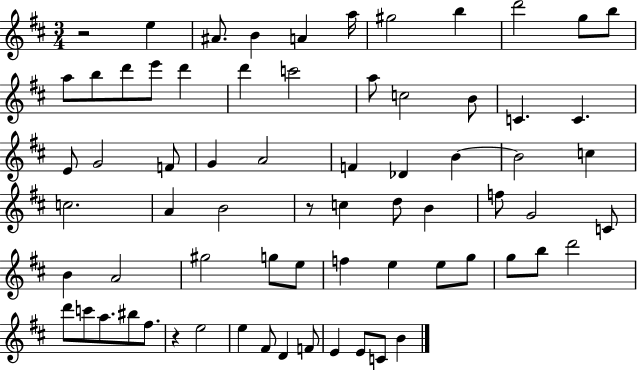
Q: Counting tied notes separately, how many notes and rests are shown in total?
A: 70